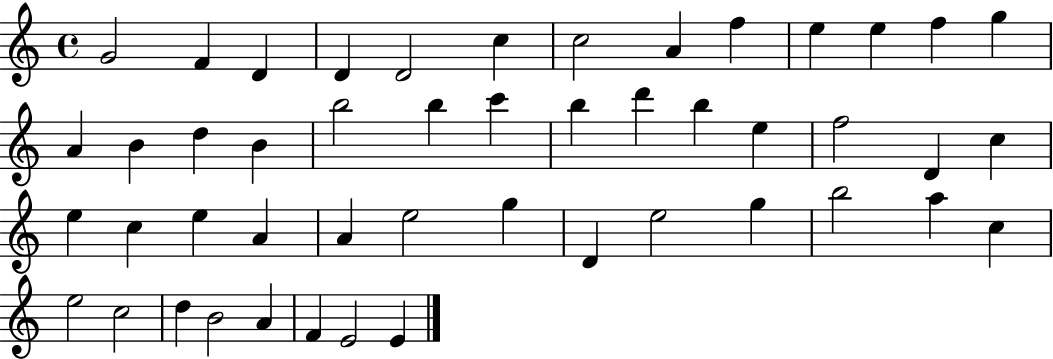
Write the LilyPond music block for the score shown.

{
  \clef treble
  \time 4/4
  \defaultTimeSignature
  \key c \major
  g'2 f'4 d'4 | d'4 d'2 c''4 | c''2 a'4 f''4 | e''4 e''4 f''4 g''4 | \break a'4 b'4 d''4 b'4 | b''2 b''4 c'''4 | b''4 d'''4 b''4 e''4 | f''2 d'4 c''4 | \break e''4 c''4 e''4 a'4 | a'4 e''2 g''4 | d'4 e''2 g''4 | b''2 a''4 c''4 | \break e''2 c''2 | d''4 b'2 a'4 | f'4 e'2 e'4 | \bar "|."
}